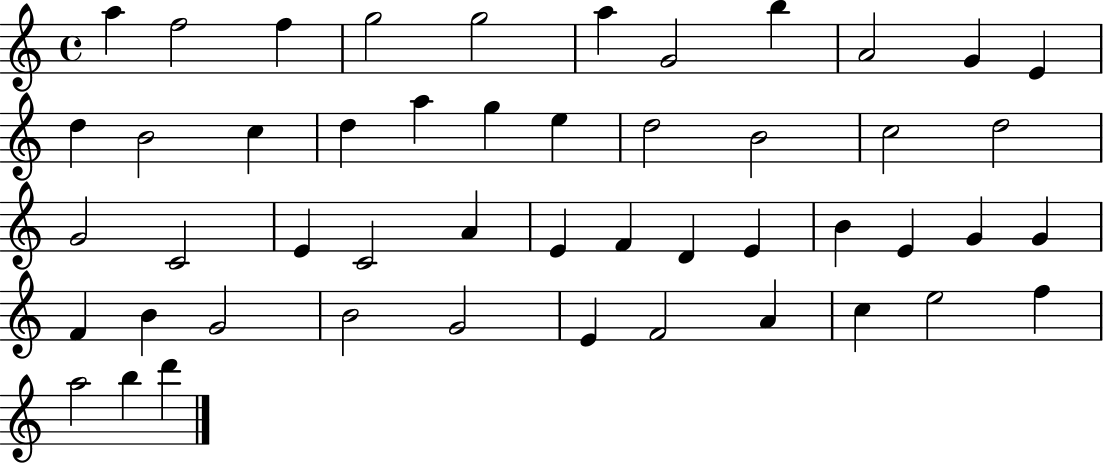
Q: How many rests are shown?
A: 0